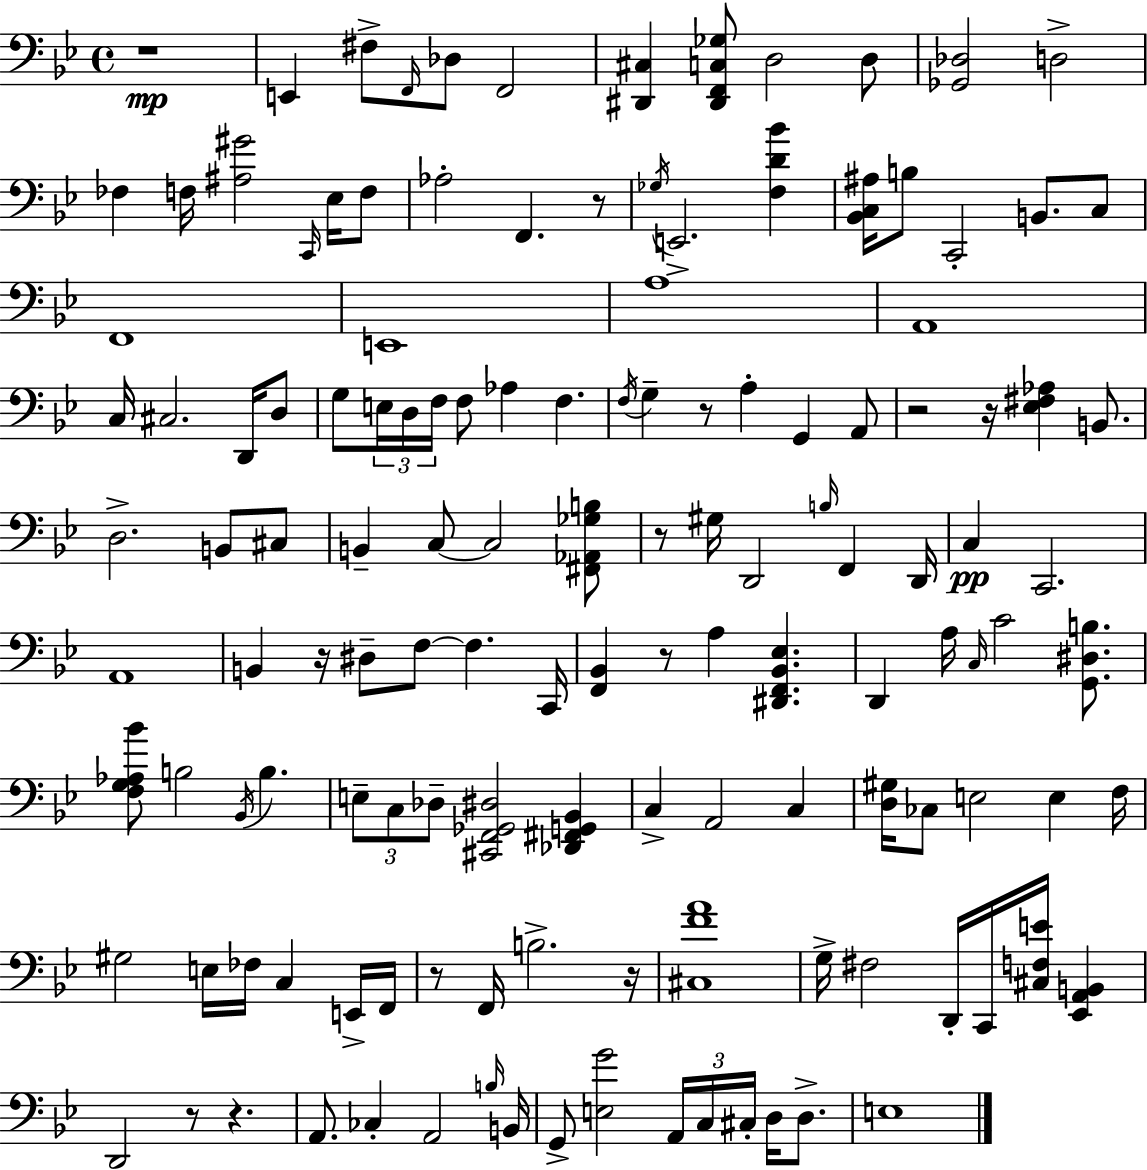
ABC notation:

X:1
T:
M:C
L:1/8
K:Gm clef=bass
!mp!z8 | =E,,2 !accent!^F, {=F,,/2} _D, =F,,4 | [^D,,^C,]2 [^D,,F,,=C,_G,] =D,4 =D, | [_G,,_D,]4 !accent!=D,4 |
_F,2 =F,/2 [^A,^G]4 {C,,/2} E,/2 =F, | ._A,4 F,,3 z | {/_G,/2} !accent!=E,,6 [F,DB]2 | [B,,C,^A,]/2 =B, .C,,4 =B,,3/2 C, |
F,,8 | =E,,8 | A,8 | A,,8 |
C,/2 ^C,6 D,,/2 D, | G, (3=E,/2 D,/2 F,/2 F, _A,2 F,3 | {/F,/2} !tenuto!G,2 z .A,2 G,,2 A,, | z4 z/2 [E,^F,_A,]2 =B,,3/2 |
!accent!D,6 =B,, ^C, | !tenuto!=B,,2 C,- C,4 [^F,,_A,,_G,=B,] | z ^G,/2 D,,4 {=B,/2} F,,2 D,,/2 | !pp!C,2 C,,6 |
A,,8 | =B,,2 z/2 !tenuto!^D, F,- F,3 C,,/2 | [F,,B,,]2 z A,2 [^D,,F,,B,,E,]3 | D,,2 A,/2 {C,/2} C4 [G,,^D,=B,]3/2 |
[F,G,_A,B] =B,4 {/_B,,/2} =B,3 | (3!tenuto!=E, C, !tenuto!_D, [^C,,F,,_G,,^D,]4 [_D,,^F,,=G,,B,,]2 | !accent!C,2 A,,4 C,2 | [D,^G,]/2 _C, =E,4 =E,2 F,/2 |
^G,4 =E,/2 _F,/2 C,2 !accent!=E,,/2 =F,,/2 | z F,,/2 !accent!=B,6 z/2 | [^C,FA]8 | !accent!G,/2 ^F,4 .D,,/2 C,,/2 [^C,=F,=E]/2 [_E,,A,,=B,,]2 |
D,,4 z z3 | A,,3/2 ._C,2 A,,4 {=B,/2} =B,,/2 | !accent!G,, [=E,G]4 (3A,,/2 C,/2 .^C,/2 D,/2 !accent!D,3/2 | =E,8 |]